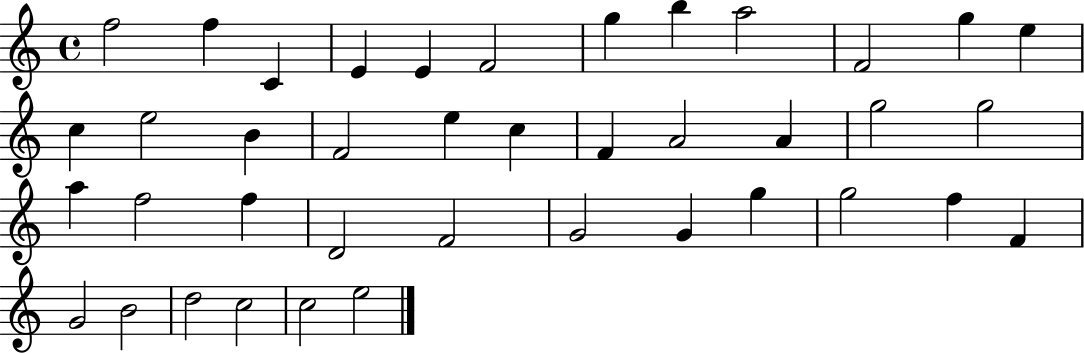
X:1
T:
M:C
L:1/8
K:C
f4 f2 C2 | E2 E2 F4 | g2 b2 a4 | F4 g2 e2 |
c2 e4 B2 | F4 e2 c2 | F2 A4 A2 | g4 g4 |
a2 f4 f2 | D4 F4 | G4 G2 g2 | g4 f2 F2 |
G4 B4 | d4 c4 | c4 e4 |]